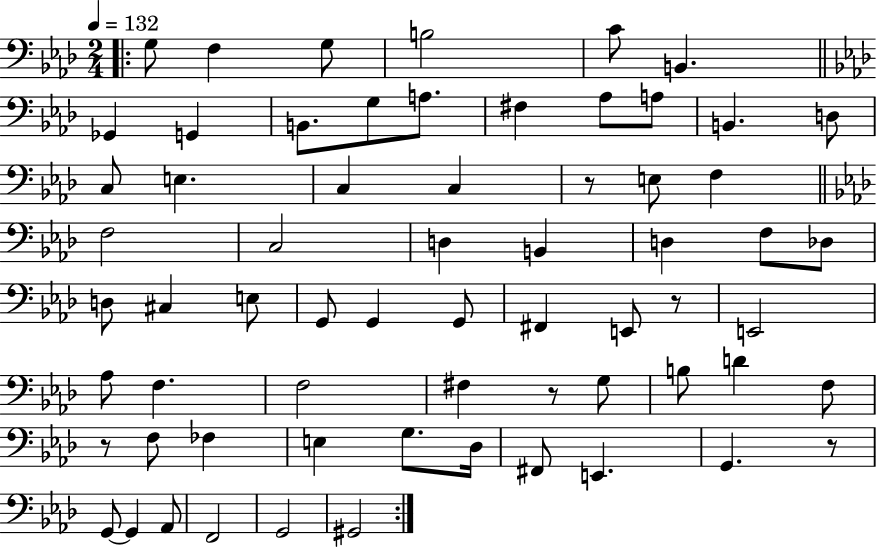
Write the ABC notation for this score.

X:1
T:
M:2/4
L:1/8
Q:1/4=132
K:Ab clef=bass
|: G, F,2 G, | =B,4 | C =B,,3 ||
K:Ab clef=bass
_G,,2 =G,,2 | =B,,3/2 G, =A,3/2 | ^F,2 A, =A, | =B,,3 =D, |
C, =E,3 | C,2 C,2 | z =E, F,2 ||
K:Ab clef=bass
F,4 | C,4 | =D,2 =B,,2 | =D,2 F, _D, |
=D, ^C,2 =E, | G,, G,,2 G,, | ^F,,2 =E,, z | =E,,4 |
A, F,3 | F,4 | ^F,2 z G, | =B, =D2 F, |
z F, _F,2 | =E,2 G,3/2 D,/2 | ^F,, =E,,3 | G,,3 z |
G,,- G,,2 A,, | F,,4 | G,,4 | ^G,,4 :|